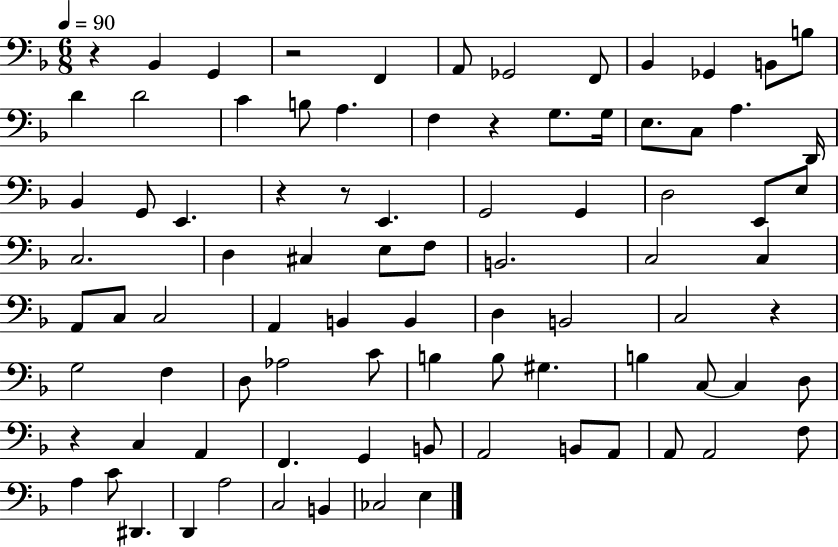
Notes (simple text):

R/q Bb2/q G2/q R/h F2/q A2/e Gb2/h F2/e Bb2/q Gb2/q B2/e B3/e D4/q D4/h C4/q B3/e A3/q. F3/q R/q G3/e. G3/s E3/e. C3/e A3/q. D2/s Bb2/q G2/e E2/q. R/q R/e E2/q. G2/h G2/q D3/h E2/e E3/e C3/h. D3/q C#3/q E3/e F3/e B2/h. C3/h C3/q A2/e C3/e C3/h A2/q B2/q B2/q D3/q B2/h C3/h R/q G3/h F3/q D3/e Ab3/h C4/e B3/q B3/e G#3/q. B3/q C3/e C3/q D3/e R/q C3/q A2/q F2/q. G2/q B2/e A2/h B2/e A2/e A2/e A2/h F3/e A3/q C4/e D#2/q. D2/q A3/h C3/h B2/q Cb3/h E3/q